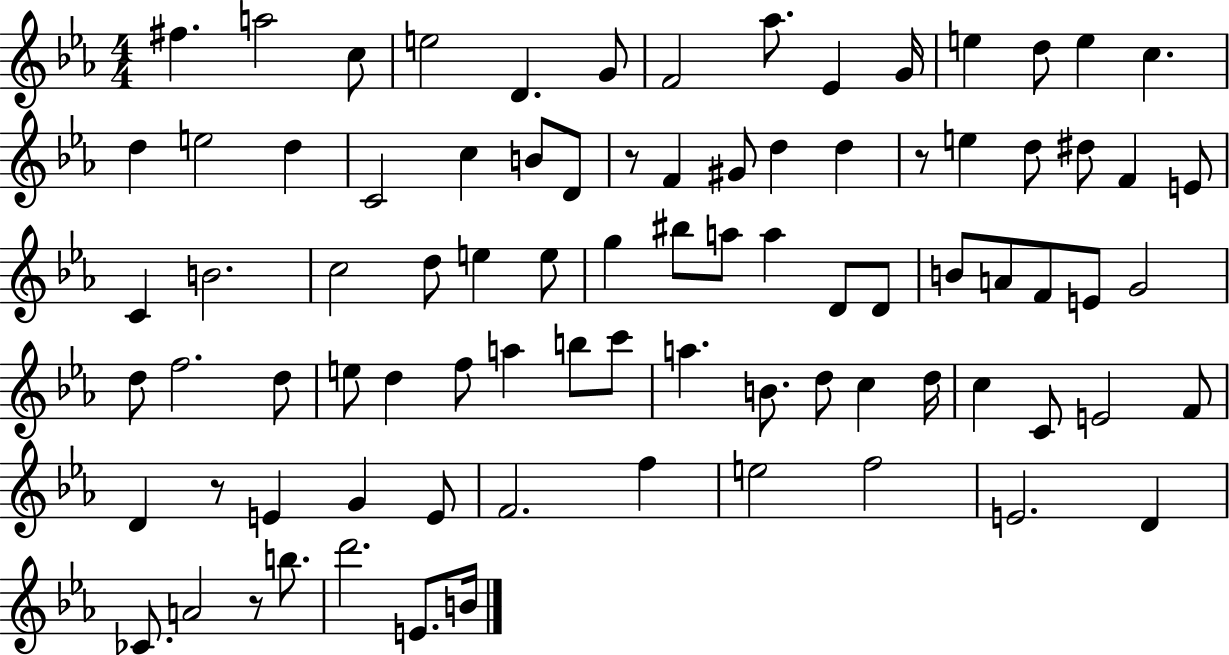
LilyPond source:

{
  \clef treble
  \numericTimeSignature
  \time 4/4
  \key ees \major
  fis''4. a''2 c''8 | e''2 d'4. g'8 | f'2 aes''8. ees'4 g'16 | e''4 d''8 e''4 c''4. | \break d''4 e''2 d''4 | c'2 c''4 b'8 d'8 | r8 f'4 gis'8 d''4 d''4 | r8 e''4 d''8 dis''8 f'4 e'8 | \break c'4 b'2. | c''2 d''8 e''4 e''8 | g''4 bis''8 a''8 a''4 d'8 d'8 | b'8 a'8 f'8 e'8 g'2 | \break d''8 f''2. d''8 | e''8 d''4 f''8 a''4 b''8 c'''8 | a''4. b'8. d''8 c''4 d''16 | c''4 c'8 e'2 f'8 | \break d'4 r8 e'4 g'4 e'8 | f'2. f''4 | e''2 f''2 | e'2. d'4 | \break ces'8. a'2 r8 b''8. | d'''2. e'8. b'16 | \bar "|."
}